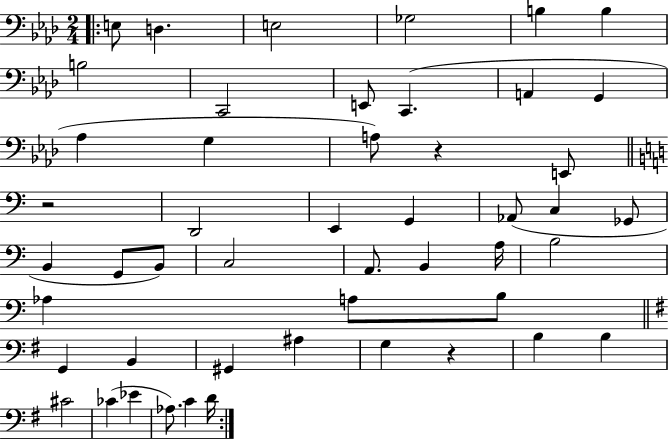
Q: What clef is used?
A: bass